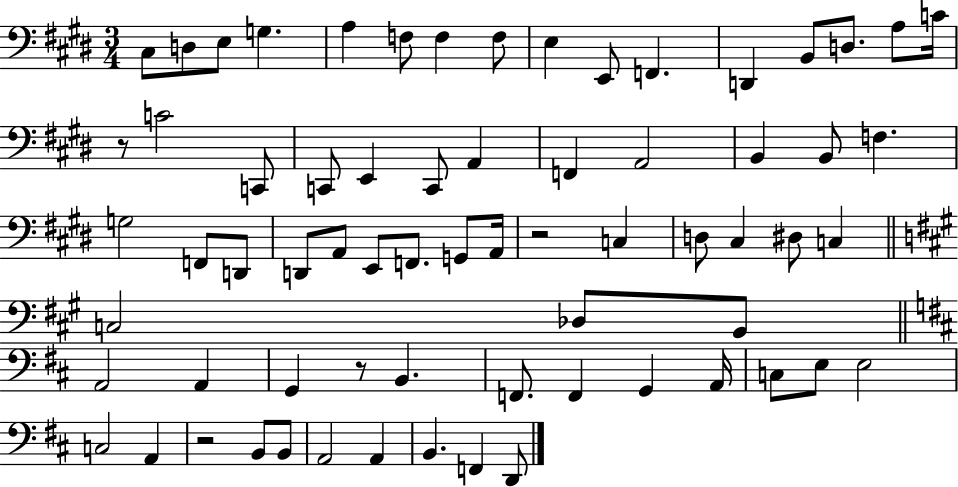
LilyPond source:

{
  \clef bass
  \numericTimeSignature
  \time 3/4
  \key e \major
  cis8 d8 e8 g4. | a4 f8 f4 f8 | e4 e,8 f,4. | d,4 b,8 d8. a8 c'16 | \break r8 c'2 c,8 | c,8 e,4 c,8 a,4 | f,4 a,2 | b,4 b,8 f4. | \break g2 f,8 d,8 | d,8 a,8 e,8 f,8. g,8 a,16 | r2 c4 | d8 cis4 dis8 c4 | \break \bar "||" \break \key a \major c2 des8 b,8 | \bar "||" \break \key d \major a,2 a,4 | g,4 r8 b,4. | f,8. f,4 g,4 a,16 | c8 e8 e2 | \break c2 a,4 | r2 b,8 b,8 | a,2 a,4 | b,4. f,4 d,8 | \break \bar "|."
}